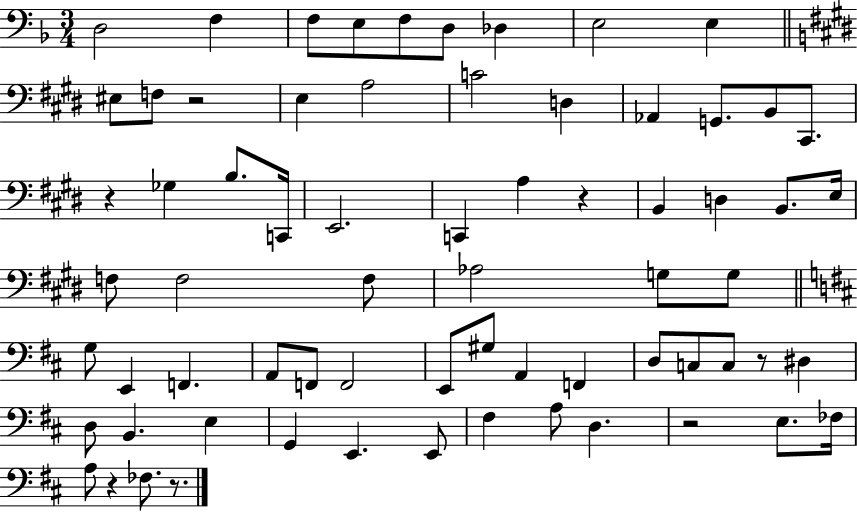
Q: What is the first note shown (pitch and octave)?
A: D3